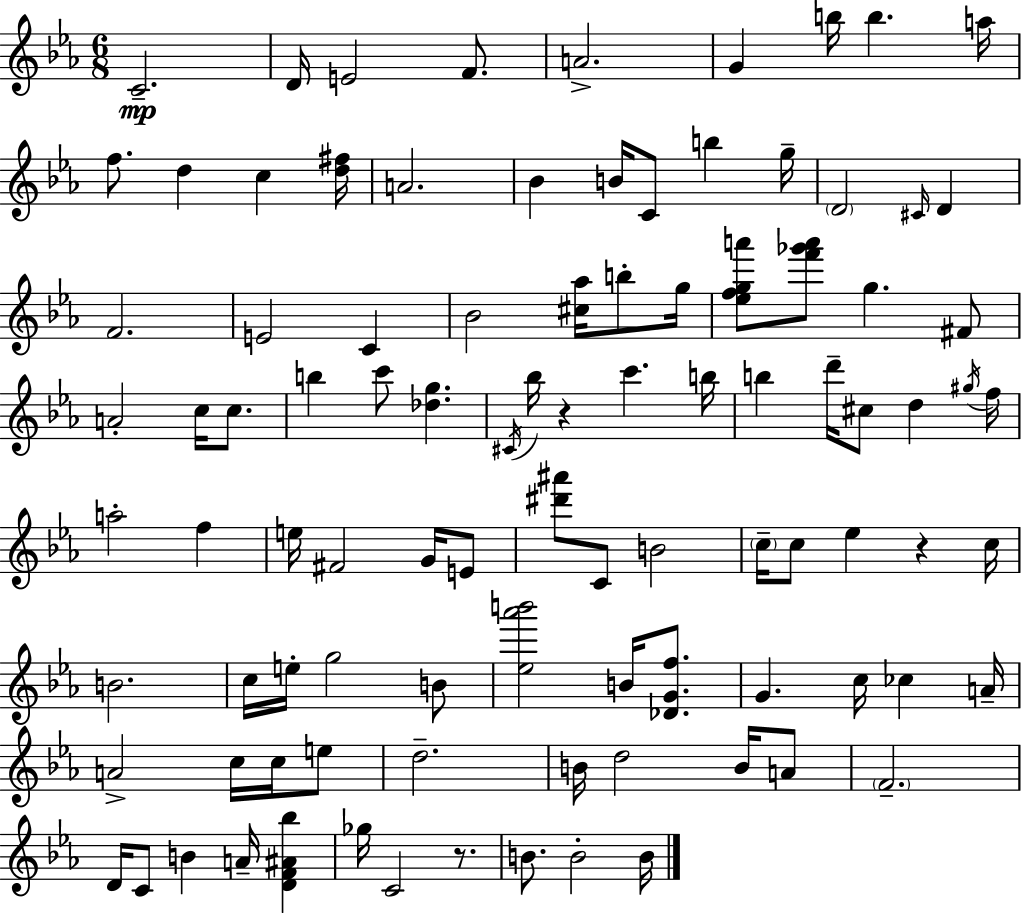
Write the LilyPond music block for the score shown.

{
  \clef treble
  \numericTimeSignature
  \time 6/8
  \key ees \major
  c'2.--\mp | d'16 e'2 f'8. | a'2.-> | g'4 b''16 b''4. a''16 | \break f''8. d''4 c''4 <d'' fis''>16 | a'2. | bes'4 b'16 c'8 b''4 g''16-- | \parenthesize d'2 \grace { cis'16 } d'4 | \break f'2. | e'2 c'4 | bes'2 <cis'' aes''>16 b''8-. g''16 | <ees'' f'' g'' a'''>8 <f''' ges''' a'''>8 g''4. fis'8 | \break a'2-. c''16 c''8. | b''4 c'''8 <des'' g''>4. | \acciaccatura { cis'16 } bes''16 r4 c'''4. b''16 | b''4 d'''16-- cis''8 d''4 \acciaccatura { gis''16 } f''16 | \break a''2-. f''4 | e''16 fis'2 g'16 e'8 | <dis''' ais'''>8 c'8 b'2 | \parenthesize c''16-- c''8 ees''4 r4 c''16 | \break b'2. | c''16 e''16-. g''2 b'8 | <ees'' aes''' b'''>2 b'16 <des' g' f''>8. | g'4. c''16 ces''4 a'16-- | \break a'2-> c''16 c''16 e''8 | d''2.-- | b'16 d''2 b'16 a'8 | \parenthesize f'2.-- | \break d'16 c'8 b'4 a'16-- <d' f' ais' bes''>4 | ges''16 c'2 r8. | b'8. b'2-. b'16 | \bar "|."
}